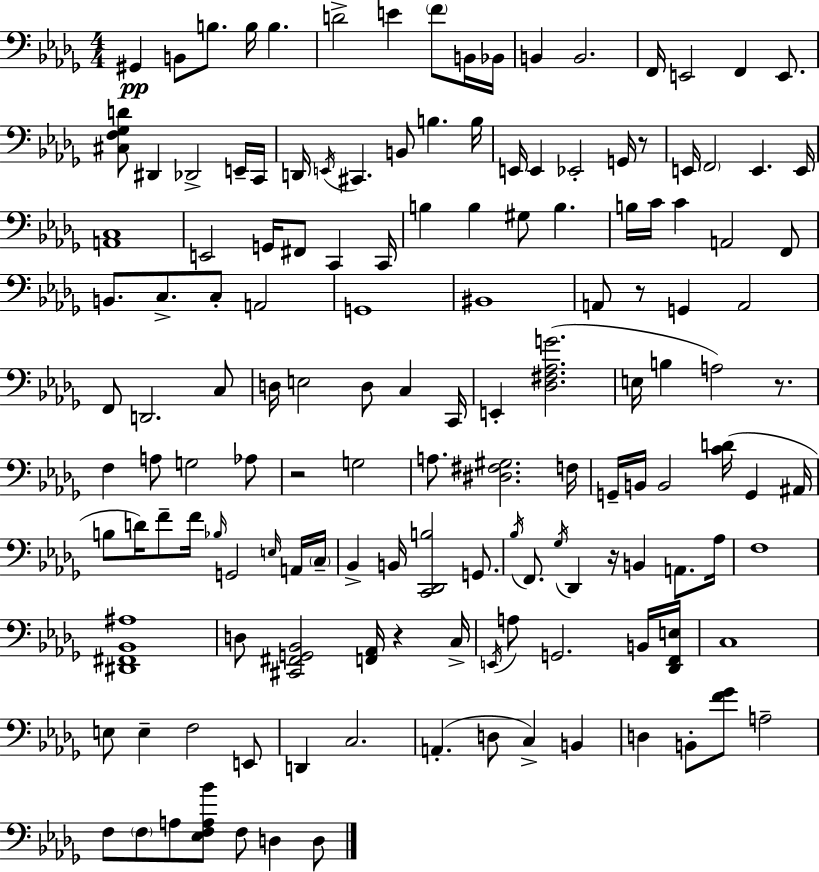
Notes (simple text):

G#2/q B2/e B3/e. B3/s B3/q. D4/h E4/q F4/e B2/s Bb2/s B2/q B2/h. F2/s E2/h F2/q E2/e. [C#3,F3,Gb3,D4]/e D#2/q Db2/h E2/s C2/s D2/s {E2/s} C#2/q. B2/e B3/q. B3/s E2/s E2/q Eb2/h G2/s R/e E2/s F2/h E2/q. E2/s [A2,C3]/w E2/h G2/s F#2/e C2/q C2/s B3/q B3/q G#3/e B3/q. B3/s C4/s C4/q A2/h F2/e B2/e. C3/e. C3/e A2/h G2/w B#2/w A2/e R/e G2/q A2/h F2/e D2/h. C3/e D3/s E3/h D3/e C3/q C2/s E2/q [Db3,F#3,Ab3,G4]/h. E3/s B3/q A3/h R/e. F3/q A3/e G3/h Ab3/e R/h G3/h A3/e. [D#3,F#3,G#3]/h. F3/s G2/s B2/s B2/h [C4,D4]/s G2/q A#2/s B3/e D4/s F4/e F4/s {Bb3/s} G2/h {E3/s} A2/s C3/s Bb2/q B2/s [C2,Db2,B3]/h G2/e. {Bb3/s} F2/e. {Gb3/s} Db2/q R/s B2/q A2/e. Ab3/s F3/w [D#2,F#2,Bb2,A#3]/w D3/e [C#2,F#2,G2,Bb2]/h [F2,Ab2]/s R/q C3/s {E2/s} A3/e G2/h. B2/s [Db2,F2,E3]/s C3/w E3/e E3/q F3/h E2/e D2/q C3/h. A2/q. D3/e C3/q B2/q D3/q B2/e [F4,Gb4]/e A3/h F3/e F3/e A3/e [Eb3,F3,A3,Bb4]/e F3/e D3/q D3/e